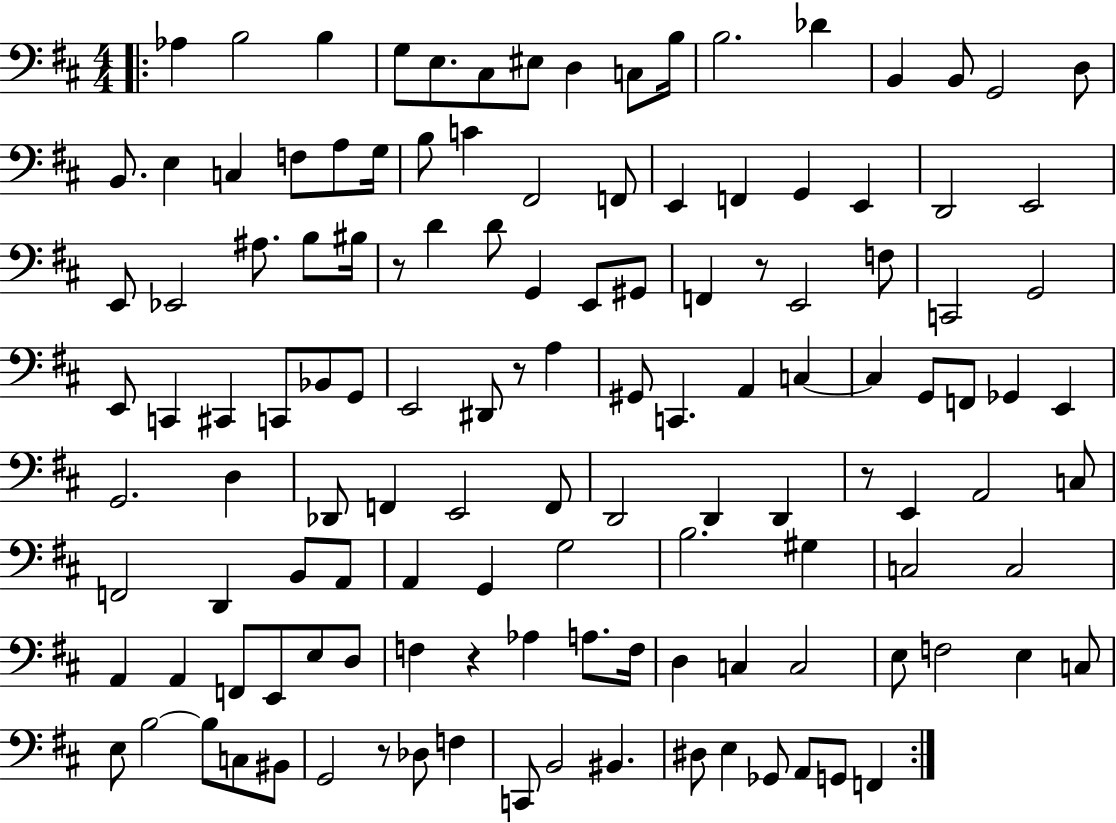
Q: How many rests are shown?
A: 6